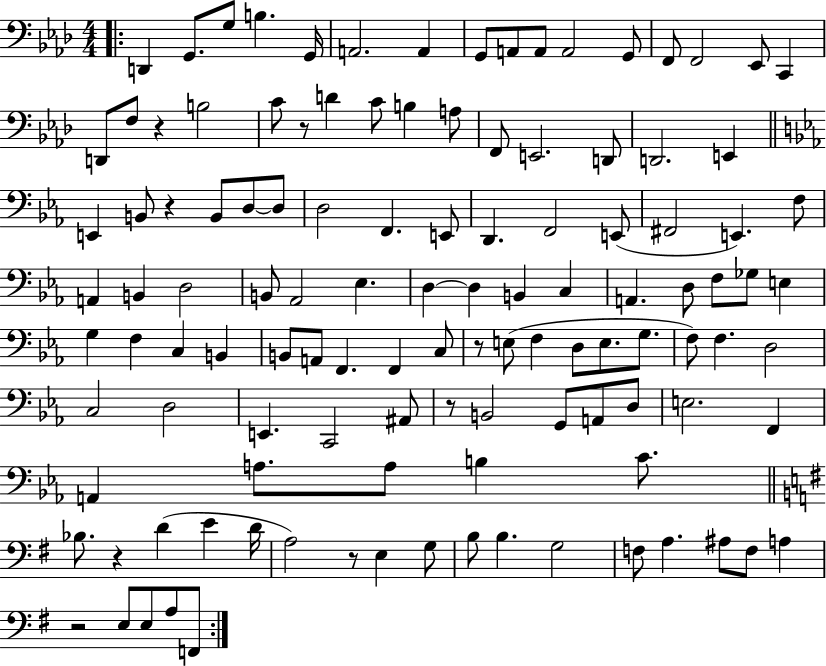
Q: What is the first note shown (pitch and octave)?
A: D2